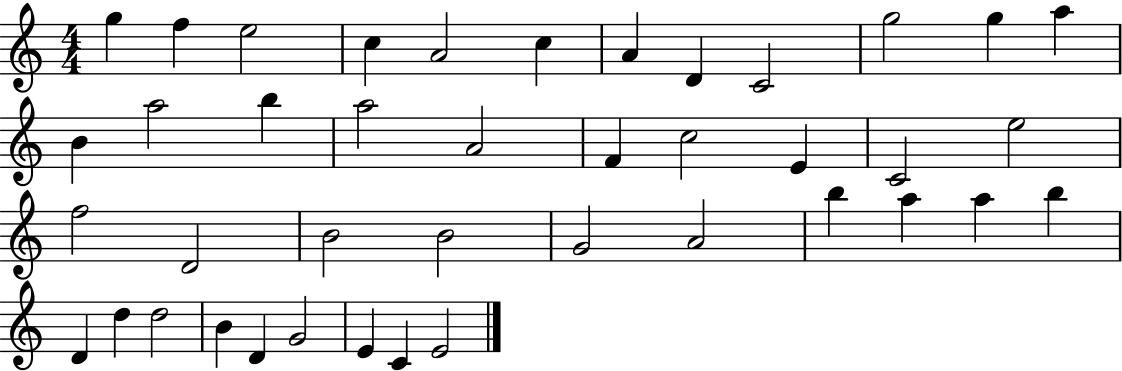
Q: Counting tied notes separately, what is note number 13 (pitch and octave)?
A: B4